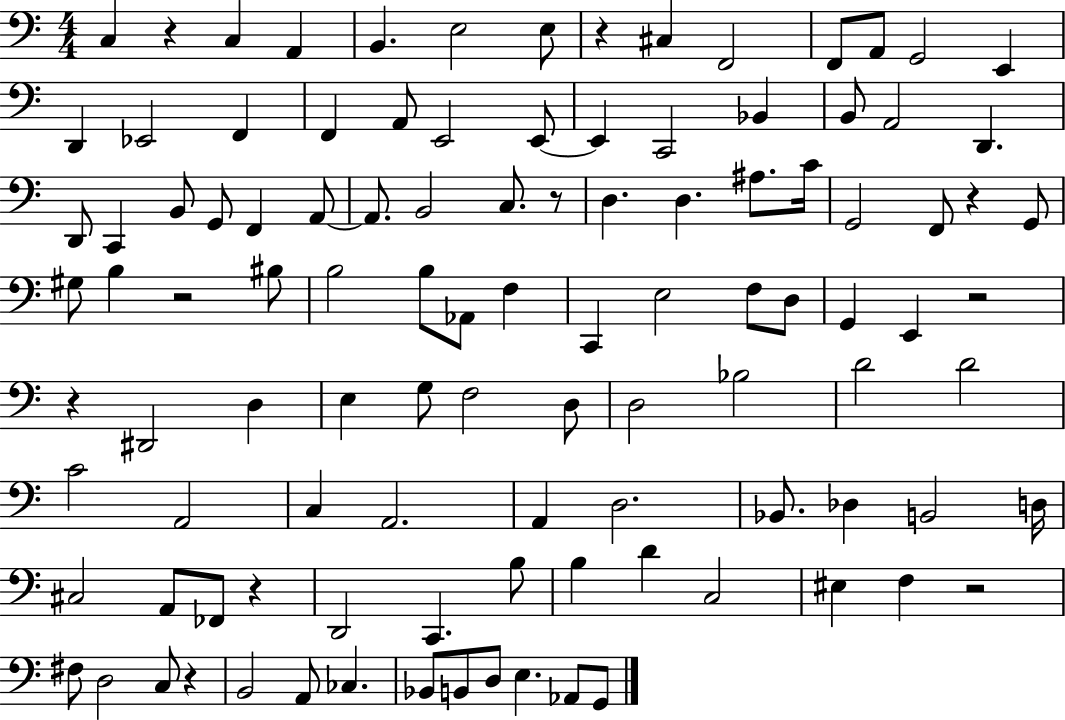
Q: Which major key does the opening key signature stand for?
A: C major